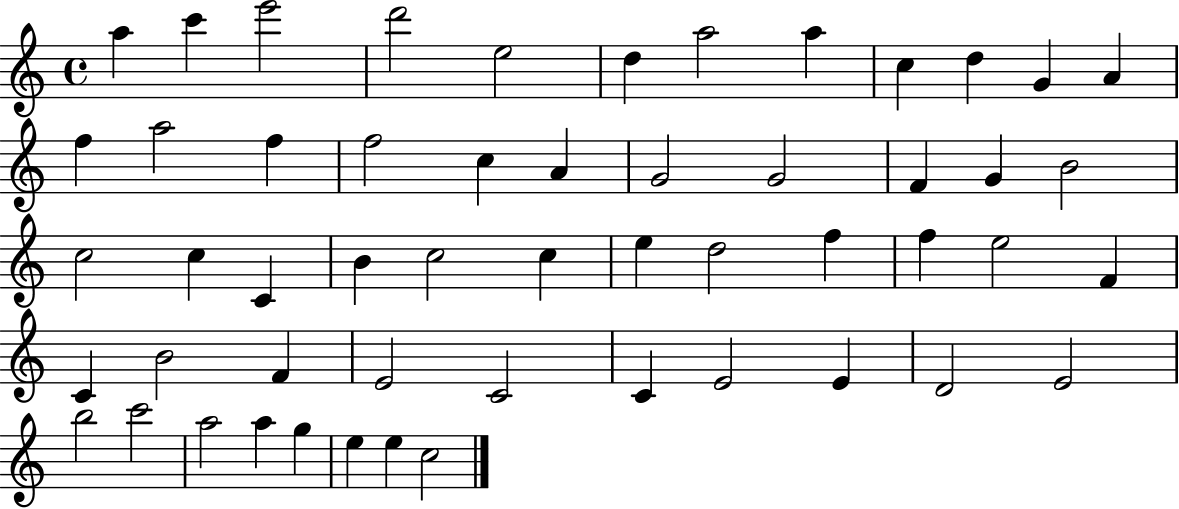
X:1
T:
M:C
L:1/8
K:C
a2 c'2 e'4 | d'4 e4 | d2 a4 a2 | c2 d2 G2 A2 |
f2 a4 f2 | f4 c2 A2 | G4 G4 | F2 G2 B4 |
c4 c2 C2 | B2 c4 c2 | e2 d4 f2 | f2 e4 F2 |
C2 B4 F2 | E4 C4 | C2 E4 E2 | D4 E4 |
b4 c'4 | a4 a2 g2 | e2 e2 c4 |]